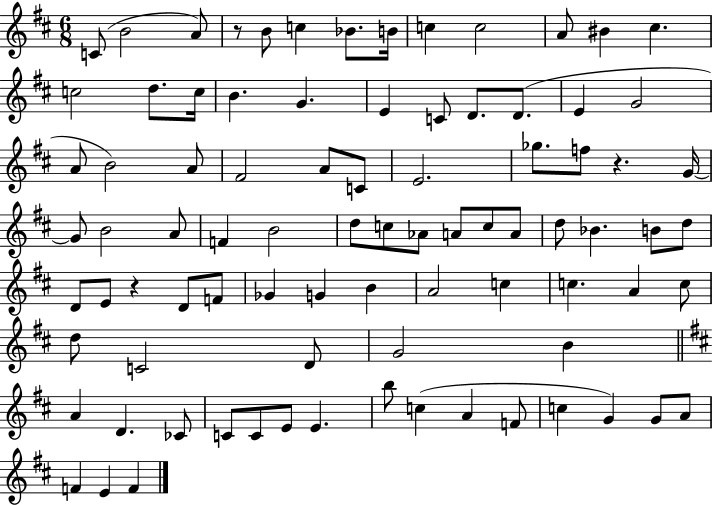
C4/e B4/h A4/e R/e B4/e C5/q Bb4/e. B4/s C5/q C5/h A4/e B#4/q C#5/q. C5/h D5/e. C5/s B4/q. G4/q. E4/q C4/e D4/e. D4/e. E4/q G4/h A4/e B4/h A4/e F#4/h A4/e C4/e E4/h. Gb5/e. F5/e R/q. G4/s G4/e B4/h A4/e F4/q B4/h D5/e C5/e Ab4/e A4/e C5/e A4/e D5/e Bb4/q. B4/e D5/e D4/e E4/e R/q D4/e F4/e Gb4/q G4/q B4/q A4/h C5/q C5/q. A4/q C5/e D5/e C4/h D4/e G4/h B4/q A4/q D4/q. Cb4/e C4/e C4/e E4/e E4/q. B5/e C5/q A4/q F4/e C5/q G4/q G4/e A4/e F4/q E4/q F4/q